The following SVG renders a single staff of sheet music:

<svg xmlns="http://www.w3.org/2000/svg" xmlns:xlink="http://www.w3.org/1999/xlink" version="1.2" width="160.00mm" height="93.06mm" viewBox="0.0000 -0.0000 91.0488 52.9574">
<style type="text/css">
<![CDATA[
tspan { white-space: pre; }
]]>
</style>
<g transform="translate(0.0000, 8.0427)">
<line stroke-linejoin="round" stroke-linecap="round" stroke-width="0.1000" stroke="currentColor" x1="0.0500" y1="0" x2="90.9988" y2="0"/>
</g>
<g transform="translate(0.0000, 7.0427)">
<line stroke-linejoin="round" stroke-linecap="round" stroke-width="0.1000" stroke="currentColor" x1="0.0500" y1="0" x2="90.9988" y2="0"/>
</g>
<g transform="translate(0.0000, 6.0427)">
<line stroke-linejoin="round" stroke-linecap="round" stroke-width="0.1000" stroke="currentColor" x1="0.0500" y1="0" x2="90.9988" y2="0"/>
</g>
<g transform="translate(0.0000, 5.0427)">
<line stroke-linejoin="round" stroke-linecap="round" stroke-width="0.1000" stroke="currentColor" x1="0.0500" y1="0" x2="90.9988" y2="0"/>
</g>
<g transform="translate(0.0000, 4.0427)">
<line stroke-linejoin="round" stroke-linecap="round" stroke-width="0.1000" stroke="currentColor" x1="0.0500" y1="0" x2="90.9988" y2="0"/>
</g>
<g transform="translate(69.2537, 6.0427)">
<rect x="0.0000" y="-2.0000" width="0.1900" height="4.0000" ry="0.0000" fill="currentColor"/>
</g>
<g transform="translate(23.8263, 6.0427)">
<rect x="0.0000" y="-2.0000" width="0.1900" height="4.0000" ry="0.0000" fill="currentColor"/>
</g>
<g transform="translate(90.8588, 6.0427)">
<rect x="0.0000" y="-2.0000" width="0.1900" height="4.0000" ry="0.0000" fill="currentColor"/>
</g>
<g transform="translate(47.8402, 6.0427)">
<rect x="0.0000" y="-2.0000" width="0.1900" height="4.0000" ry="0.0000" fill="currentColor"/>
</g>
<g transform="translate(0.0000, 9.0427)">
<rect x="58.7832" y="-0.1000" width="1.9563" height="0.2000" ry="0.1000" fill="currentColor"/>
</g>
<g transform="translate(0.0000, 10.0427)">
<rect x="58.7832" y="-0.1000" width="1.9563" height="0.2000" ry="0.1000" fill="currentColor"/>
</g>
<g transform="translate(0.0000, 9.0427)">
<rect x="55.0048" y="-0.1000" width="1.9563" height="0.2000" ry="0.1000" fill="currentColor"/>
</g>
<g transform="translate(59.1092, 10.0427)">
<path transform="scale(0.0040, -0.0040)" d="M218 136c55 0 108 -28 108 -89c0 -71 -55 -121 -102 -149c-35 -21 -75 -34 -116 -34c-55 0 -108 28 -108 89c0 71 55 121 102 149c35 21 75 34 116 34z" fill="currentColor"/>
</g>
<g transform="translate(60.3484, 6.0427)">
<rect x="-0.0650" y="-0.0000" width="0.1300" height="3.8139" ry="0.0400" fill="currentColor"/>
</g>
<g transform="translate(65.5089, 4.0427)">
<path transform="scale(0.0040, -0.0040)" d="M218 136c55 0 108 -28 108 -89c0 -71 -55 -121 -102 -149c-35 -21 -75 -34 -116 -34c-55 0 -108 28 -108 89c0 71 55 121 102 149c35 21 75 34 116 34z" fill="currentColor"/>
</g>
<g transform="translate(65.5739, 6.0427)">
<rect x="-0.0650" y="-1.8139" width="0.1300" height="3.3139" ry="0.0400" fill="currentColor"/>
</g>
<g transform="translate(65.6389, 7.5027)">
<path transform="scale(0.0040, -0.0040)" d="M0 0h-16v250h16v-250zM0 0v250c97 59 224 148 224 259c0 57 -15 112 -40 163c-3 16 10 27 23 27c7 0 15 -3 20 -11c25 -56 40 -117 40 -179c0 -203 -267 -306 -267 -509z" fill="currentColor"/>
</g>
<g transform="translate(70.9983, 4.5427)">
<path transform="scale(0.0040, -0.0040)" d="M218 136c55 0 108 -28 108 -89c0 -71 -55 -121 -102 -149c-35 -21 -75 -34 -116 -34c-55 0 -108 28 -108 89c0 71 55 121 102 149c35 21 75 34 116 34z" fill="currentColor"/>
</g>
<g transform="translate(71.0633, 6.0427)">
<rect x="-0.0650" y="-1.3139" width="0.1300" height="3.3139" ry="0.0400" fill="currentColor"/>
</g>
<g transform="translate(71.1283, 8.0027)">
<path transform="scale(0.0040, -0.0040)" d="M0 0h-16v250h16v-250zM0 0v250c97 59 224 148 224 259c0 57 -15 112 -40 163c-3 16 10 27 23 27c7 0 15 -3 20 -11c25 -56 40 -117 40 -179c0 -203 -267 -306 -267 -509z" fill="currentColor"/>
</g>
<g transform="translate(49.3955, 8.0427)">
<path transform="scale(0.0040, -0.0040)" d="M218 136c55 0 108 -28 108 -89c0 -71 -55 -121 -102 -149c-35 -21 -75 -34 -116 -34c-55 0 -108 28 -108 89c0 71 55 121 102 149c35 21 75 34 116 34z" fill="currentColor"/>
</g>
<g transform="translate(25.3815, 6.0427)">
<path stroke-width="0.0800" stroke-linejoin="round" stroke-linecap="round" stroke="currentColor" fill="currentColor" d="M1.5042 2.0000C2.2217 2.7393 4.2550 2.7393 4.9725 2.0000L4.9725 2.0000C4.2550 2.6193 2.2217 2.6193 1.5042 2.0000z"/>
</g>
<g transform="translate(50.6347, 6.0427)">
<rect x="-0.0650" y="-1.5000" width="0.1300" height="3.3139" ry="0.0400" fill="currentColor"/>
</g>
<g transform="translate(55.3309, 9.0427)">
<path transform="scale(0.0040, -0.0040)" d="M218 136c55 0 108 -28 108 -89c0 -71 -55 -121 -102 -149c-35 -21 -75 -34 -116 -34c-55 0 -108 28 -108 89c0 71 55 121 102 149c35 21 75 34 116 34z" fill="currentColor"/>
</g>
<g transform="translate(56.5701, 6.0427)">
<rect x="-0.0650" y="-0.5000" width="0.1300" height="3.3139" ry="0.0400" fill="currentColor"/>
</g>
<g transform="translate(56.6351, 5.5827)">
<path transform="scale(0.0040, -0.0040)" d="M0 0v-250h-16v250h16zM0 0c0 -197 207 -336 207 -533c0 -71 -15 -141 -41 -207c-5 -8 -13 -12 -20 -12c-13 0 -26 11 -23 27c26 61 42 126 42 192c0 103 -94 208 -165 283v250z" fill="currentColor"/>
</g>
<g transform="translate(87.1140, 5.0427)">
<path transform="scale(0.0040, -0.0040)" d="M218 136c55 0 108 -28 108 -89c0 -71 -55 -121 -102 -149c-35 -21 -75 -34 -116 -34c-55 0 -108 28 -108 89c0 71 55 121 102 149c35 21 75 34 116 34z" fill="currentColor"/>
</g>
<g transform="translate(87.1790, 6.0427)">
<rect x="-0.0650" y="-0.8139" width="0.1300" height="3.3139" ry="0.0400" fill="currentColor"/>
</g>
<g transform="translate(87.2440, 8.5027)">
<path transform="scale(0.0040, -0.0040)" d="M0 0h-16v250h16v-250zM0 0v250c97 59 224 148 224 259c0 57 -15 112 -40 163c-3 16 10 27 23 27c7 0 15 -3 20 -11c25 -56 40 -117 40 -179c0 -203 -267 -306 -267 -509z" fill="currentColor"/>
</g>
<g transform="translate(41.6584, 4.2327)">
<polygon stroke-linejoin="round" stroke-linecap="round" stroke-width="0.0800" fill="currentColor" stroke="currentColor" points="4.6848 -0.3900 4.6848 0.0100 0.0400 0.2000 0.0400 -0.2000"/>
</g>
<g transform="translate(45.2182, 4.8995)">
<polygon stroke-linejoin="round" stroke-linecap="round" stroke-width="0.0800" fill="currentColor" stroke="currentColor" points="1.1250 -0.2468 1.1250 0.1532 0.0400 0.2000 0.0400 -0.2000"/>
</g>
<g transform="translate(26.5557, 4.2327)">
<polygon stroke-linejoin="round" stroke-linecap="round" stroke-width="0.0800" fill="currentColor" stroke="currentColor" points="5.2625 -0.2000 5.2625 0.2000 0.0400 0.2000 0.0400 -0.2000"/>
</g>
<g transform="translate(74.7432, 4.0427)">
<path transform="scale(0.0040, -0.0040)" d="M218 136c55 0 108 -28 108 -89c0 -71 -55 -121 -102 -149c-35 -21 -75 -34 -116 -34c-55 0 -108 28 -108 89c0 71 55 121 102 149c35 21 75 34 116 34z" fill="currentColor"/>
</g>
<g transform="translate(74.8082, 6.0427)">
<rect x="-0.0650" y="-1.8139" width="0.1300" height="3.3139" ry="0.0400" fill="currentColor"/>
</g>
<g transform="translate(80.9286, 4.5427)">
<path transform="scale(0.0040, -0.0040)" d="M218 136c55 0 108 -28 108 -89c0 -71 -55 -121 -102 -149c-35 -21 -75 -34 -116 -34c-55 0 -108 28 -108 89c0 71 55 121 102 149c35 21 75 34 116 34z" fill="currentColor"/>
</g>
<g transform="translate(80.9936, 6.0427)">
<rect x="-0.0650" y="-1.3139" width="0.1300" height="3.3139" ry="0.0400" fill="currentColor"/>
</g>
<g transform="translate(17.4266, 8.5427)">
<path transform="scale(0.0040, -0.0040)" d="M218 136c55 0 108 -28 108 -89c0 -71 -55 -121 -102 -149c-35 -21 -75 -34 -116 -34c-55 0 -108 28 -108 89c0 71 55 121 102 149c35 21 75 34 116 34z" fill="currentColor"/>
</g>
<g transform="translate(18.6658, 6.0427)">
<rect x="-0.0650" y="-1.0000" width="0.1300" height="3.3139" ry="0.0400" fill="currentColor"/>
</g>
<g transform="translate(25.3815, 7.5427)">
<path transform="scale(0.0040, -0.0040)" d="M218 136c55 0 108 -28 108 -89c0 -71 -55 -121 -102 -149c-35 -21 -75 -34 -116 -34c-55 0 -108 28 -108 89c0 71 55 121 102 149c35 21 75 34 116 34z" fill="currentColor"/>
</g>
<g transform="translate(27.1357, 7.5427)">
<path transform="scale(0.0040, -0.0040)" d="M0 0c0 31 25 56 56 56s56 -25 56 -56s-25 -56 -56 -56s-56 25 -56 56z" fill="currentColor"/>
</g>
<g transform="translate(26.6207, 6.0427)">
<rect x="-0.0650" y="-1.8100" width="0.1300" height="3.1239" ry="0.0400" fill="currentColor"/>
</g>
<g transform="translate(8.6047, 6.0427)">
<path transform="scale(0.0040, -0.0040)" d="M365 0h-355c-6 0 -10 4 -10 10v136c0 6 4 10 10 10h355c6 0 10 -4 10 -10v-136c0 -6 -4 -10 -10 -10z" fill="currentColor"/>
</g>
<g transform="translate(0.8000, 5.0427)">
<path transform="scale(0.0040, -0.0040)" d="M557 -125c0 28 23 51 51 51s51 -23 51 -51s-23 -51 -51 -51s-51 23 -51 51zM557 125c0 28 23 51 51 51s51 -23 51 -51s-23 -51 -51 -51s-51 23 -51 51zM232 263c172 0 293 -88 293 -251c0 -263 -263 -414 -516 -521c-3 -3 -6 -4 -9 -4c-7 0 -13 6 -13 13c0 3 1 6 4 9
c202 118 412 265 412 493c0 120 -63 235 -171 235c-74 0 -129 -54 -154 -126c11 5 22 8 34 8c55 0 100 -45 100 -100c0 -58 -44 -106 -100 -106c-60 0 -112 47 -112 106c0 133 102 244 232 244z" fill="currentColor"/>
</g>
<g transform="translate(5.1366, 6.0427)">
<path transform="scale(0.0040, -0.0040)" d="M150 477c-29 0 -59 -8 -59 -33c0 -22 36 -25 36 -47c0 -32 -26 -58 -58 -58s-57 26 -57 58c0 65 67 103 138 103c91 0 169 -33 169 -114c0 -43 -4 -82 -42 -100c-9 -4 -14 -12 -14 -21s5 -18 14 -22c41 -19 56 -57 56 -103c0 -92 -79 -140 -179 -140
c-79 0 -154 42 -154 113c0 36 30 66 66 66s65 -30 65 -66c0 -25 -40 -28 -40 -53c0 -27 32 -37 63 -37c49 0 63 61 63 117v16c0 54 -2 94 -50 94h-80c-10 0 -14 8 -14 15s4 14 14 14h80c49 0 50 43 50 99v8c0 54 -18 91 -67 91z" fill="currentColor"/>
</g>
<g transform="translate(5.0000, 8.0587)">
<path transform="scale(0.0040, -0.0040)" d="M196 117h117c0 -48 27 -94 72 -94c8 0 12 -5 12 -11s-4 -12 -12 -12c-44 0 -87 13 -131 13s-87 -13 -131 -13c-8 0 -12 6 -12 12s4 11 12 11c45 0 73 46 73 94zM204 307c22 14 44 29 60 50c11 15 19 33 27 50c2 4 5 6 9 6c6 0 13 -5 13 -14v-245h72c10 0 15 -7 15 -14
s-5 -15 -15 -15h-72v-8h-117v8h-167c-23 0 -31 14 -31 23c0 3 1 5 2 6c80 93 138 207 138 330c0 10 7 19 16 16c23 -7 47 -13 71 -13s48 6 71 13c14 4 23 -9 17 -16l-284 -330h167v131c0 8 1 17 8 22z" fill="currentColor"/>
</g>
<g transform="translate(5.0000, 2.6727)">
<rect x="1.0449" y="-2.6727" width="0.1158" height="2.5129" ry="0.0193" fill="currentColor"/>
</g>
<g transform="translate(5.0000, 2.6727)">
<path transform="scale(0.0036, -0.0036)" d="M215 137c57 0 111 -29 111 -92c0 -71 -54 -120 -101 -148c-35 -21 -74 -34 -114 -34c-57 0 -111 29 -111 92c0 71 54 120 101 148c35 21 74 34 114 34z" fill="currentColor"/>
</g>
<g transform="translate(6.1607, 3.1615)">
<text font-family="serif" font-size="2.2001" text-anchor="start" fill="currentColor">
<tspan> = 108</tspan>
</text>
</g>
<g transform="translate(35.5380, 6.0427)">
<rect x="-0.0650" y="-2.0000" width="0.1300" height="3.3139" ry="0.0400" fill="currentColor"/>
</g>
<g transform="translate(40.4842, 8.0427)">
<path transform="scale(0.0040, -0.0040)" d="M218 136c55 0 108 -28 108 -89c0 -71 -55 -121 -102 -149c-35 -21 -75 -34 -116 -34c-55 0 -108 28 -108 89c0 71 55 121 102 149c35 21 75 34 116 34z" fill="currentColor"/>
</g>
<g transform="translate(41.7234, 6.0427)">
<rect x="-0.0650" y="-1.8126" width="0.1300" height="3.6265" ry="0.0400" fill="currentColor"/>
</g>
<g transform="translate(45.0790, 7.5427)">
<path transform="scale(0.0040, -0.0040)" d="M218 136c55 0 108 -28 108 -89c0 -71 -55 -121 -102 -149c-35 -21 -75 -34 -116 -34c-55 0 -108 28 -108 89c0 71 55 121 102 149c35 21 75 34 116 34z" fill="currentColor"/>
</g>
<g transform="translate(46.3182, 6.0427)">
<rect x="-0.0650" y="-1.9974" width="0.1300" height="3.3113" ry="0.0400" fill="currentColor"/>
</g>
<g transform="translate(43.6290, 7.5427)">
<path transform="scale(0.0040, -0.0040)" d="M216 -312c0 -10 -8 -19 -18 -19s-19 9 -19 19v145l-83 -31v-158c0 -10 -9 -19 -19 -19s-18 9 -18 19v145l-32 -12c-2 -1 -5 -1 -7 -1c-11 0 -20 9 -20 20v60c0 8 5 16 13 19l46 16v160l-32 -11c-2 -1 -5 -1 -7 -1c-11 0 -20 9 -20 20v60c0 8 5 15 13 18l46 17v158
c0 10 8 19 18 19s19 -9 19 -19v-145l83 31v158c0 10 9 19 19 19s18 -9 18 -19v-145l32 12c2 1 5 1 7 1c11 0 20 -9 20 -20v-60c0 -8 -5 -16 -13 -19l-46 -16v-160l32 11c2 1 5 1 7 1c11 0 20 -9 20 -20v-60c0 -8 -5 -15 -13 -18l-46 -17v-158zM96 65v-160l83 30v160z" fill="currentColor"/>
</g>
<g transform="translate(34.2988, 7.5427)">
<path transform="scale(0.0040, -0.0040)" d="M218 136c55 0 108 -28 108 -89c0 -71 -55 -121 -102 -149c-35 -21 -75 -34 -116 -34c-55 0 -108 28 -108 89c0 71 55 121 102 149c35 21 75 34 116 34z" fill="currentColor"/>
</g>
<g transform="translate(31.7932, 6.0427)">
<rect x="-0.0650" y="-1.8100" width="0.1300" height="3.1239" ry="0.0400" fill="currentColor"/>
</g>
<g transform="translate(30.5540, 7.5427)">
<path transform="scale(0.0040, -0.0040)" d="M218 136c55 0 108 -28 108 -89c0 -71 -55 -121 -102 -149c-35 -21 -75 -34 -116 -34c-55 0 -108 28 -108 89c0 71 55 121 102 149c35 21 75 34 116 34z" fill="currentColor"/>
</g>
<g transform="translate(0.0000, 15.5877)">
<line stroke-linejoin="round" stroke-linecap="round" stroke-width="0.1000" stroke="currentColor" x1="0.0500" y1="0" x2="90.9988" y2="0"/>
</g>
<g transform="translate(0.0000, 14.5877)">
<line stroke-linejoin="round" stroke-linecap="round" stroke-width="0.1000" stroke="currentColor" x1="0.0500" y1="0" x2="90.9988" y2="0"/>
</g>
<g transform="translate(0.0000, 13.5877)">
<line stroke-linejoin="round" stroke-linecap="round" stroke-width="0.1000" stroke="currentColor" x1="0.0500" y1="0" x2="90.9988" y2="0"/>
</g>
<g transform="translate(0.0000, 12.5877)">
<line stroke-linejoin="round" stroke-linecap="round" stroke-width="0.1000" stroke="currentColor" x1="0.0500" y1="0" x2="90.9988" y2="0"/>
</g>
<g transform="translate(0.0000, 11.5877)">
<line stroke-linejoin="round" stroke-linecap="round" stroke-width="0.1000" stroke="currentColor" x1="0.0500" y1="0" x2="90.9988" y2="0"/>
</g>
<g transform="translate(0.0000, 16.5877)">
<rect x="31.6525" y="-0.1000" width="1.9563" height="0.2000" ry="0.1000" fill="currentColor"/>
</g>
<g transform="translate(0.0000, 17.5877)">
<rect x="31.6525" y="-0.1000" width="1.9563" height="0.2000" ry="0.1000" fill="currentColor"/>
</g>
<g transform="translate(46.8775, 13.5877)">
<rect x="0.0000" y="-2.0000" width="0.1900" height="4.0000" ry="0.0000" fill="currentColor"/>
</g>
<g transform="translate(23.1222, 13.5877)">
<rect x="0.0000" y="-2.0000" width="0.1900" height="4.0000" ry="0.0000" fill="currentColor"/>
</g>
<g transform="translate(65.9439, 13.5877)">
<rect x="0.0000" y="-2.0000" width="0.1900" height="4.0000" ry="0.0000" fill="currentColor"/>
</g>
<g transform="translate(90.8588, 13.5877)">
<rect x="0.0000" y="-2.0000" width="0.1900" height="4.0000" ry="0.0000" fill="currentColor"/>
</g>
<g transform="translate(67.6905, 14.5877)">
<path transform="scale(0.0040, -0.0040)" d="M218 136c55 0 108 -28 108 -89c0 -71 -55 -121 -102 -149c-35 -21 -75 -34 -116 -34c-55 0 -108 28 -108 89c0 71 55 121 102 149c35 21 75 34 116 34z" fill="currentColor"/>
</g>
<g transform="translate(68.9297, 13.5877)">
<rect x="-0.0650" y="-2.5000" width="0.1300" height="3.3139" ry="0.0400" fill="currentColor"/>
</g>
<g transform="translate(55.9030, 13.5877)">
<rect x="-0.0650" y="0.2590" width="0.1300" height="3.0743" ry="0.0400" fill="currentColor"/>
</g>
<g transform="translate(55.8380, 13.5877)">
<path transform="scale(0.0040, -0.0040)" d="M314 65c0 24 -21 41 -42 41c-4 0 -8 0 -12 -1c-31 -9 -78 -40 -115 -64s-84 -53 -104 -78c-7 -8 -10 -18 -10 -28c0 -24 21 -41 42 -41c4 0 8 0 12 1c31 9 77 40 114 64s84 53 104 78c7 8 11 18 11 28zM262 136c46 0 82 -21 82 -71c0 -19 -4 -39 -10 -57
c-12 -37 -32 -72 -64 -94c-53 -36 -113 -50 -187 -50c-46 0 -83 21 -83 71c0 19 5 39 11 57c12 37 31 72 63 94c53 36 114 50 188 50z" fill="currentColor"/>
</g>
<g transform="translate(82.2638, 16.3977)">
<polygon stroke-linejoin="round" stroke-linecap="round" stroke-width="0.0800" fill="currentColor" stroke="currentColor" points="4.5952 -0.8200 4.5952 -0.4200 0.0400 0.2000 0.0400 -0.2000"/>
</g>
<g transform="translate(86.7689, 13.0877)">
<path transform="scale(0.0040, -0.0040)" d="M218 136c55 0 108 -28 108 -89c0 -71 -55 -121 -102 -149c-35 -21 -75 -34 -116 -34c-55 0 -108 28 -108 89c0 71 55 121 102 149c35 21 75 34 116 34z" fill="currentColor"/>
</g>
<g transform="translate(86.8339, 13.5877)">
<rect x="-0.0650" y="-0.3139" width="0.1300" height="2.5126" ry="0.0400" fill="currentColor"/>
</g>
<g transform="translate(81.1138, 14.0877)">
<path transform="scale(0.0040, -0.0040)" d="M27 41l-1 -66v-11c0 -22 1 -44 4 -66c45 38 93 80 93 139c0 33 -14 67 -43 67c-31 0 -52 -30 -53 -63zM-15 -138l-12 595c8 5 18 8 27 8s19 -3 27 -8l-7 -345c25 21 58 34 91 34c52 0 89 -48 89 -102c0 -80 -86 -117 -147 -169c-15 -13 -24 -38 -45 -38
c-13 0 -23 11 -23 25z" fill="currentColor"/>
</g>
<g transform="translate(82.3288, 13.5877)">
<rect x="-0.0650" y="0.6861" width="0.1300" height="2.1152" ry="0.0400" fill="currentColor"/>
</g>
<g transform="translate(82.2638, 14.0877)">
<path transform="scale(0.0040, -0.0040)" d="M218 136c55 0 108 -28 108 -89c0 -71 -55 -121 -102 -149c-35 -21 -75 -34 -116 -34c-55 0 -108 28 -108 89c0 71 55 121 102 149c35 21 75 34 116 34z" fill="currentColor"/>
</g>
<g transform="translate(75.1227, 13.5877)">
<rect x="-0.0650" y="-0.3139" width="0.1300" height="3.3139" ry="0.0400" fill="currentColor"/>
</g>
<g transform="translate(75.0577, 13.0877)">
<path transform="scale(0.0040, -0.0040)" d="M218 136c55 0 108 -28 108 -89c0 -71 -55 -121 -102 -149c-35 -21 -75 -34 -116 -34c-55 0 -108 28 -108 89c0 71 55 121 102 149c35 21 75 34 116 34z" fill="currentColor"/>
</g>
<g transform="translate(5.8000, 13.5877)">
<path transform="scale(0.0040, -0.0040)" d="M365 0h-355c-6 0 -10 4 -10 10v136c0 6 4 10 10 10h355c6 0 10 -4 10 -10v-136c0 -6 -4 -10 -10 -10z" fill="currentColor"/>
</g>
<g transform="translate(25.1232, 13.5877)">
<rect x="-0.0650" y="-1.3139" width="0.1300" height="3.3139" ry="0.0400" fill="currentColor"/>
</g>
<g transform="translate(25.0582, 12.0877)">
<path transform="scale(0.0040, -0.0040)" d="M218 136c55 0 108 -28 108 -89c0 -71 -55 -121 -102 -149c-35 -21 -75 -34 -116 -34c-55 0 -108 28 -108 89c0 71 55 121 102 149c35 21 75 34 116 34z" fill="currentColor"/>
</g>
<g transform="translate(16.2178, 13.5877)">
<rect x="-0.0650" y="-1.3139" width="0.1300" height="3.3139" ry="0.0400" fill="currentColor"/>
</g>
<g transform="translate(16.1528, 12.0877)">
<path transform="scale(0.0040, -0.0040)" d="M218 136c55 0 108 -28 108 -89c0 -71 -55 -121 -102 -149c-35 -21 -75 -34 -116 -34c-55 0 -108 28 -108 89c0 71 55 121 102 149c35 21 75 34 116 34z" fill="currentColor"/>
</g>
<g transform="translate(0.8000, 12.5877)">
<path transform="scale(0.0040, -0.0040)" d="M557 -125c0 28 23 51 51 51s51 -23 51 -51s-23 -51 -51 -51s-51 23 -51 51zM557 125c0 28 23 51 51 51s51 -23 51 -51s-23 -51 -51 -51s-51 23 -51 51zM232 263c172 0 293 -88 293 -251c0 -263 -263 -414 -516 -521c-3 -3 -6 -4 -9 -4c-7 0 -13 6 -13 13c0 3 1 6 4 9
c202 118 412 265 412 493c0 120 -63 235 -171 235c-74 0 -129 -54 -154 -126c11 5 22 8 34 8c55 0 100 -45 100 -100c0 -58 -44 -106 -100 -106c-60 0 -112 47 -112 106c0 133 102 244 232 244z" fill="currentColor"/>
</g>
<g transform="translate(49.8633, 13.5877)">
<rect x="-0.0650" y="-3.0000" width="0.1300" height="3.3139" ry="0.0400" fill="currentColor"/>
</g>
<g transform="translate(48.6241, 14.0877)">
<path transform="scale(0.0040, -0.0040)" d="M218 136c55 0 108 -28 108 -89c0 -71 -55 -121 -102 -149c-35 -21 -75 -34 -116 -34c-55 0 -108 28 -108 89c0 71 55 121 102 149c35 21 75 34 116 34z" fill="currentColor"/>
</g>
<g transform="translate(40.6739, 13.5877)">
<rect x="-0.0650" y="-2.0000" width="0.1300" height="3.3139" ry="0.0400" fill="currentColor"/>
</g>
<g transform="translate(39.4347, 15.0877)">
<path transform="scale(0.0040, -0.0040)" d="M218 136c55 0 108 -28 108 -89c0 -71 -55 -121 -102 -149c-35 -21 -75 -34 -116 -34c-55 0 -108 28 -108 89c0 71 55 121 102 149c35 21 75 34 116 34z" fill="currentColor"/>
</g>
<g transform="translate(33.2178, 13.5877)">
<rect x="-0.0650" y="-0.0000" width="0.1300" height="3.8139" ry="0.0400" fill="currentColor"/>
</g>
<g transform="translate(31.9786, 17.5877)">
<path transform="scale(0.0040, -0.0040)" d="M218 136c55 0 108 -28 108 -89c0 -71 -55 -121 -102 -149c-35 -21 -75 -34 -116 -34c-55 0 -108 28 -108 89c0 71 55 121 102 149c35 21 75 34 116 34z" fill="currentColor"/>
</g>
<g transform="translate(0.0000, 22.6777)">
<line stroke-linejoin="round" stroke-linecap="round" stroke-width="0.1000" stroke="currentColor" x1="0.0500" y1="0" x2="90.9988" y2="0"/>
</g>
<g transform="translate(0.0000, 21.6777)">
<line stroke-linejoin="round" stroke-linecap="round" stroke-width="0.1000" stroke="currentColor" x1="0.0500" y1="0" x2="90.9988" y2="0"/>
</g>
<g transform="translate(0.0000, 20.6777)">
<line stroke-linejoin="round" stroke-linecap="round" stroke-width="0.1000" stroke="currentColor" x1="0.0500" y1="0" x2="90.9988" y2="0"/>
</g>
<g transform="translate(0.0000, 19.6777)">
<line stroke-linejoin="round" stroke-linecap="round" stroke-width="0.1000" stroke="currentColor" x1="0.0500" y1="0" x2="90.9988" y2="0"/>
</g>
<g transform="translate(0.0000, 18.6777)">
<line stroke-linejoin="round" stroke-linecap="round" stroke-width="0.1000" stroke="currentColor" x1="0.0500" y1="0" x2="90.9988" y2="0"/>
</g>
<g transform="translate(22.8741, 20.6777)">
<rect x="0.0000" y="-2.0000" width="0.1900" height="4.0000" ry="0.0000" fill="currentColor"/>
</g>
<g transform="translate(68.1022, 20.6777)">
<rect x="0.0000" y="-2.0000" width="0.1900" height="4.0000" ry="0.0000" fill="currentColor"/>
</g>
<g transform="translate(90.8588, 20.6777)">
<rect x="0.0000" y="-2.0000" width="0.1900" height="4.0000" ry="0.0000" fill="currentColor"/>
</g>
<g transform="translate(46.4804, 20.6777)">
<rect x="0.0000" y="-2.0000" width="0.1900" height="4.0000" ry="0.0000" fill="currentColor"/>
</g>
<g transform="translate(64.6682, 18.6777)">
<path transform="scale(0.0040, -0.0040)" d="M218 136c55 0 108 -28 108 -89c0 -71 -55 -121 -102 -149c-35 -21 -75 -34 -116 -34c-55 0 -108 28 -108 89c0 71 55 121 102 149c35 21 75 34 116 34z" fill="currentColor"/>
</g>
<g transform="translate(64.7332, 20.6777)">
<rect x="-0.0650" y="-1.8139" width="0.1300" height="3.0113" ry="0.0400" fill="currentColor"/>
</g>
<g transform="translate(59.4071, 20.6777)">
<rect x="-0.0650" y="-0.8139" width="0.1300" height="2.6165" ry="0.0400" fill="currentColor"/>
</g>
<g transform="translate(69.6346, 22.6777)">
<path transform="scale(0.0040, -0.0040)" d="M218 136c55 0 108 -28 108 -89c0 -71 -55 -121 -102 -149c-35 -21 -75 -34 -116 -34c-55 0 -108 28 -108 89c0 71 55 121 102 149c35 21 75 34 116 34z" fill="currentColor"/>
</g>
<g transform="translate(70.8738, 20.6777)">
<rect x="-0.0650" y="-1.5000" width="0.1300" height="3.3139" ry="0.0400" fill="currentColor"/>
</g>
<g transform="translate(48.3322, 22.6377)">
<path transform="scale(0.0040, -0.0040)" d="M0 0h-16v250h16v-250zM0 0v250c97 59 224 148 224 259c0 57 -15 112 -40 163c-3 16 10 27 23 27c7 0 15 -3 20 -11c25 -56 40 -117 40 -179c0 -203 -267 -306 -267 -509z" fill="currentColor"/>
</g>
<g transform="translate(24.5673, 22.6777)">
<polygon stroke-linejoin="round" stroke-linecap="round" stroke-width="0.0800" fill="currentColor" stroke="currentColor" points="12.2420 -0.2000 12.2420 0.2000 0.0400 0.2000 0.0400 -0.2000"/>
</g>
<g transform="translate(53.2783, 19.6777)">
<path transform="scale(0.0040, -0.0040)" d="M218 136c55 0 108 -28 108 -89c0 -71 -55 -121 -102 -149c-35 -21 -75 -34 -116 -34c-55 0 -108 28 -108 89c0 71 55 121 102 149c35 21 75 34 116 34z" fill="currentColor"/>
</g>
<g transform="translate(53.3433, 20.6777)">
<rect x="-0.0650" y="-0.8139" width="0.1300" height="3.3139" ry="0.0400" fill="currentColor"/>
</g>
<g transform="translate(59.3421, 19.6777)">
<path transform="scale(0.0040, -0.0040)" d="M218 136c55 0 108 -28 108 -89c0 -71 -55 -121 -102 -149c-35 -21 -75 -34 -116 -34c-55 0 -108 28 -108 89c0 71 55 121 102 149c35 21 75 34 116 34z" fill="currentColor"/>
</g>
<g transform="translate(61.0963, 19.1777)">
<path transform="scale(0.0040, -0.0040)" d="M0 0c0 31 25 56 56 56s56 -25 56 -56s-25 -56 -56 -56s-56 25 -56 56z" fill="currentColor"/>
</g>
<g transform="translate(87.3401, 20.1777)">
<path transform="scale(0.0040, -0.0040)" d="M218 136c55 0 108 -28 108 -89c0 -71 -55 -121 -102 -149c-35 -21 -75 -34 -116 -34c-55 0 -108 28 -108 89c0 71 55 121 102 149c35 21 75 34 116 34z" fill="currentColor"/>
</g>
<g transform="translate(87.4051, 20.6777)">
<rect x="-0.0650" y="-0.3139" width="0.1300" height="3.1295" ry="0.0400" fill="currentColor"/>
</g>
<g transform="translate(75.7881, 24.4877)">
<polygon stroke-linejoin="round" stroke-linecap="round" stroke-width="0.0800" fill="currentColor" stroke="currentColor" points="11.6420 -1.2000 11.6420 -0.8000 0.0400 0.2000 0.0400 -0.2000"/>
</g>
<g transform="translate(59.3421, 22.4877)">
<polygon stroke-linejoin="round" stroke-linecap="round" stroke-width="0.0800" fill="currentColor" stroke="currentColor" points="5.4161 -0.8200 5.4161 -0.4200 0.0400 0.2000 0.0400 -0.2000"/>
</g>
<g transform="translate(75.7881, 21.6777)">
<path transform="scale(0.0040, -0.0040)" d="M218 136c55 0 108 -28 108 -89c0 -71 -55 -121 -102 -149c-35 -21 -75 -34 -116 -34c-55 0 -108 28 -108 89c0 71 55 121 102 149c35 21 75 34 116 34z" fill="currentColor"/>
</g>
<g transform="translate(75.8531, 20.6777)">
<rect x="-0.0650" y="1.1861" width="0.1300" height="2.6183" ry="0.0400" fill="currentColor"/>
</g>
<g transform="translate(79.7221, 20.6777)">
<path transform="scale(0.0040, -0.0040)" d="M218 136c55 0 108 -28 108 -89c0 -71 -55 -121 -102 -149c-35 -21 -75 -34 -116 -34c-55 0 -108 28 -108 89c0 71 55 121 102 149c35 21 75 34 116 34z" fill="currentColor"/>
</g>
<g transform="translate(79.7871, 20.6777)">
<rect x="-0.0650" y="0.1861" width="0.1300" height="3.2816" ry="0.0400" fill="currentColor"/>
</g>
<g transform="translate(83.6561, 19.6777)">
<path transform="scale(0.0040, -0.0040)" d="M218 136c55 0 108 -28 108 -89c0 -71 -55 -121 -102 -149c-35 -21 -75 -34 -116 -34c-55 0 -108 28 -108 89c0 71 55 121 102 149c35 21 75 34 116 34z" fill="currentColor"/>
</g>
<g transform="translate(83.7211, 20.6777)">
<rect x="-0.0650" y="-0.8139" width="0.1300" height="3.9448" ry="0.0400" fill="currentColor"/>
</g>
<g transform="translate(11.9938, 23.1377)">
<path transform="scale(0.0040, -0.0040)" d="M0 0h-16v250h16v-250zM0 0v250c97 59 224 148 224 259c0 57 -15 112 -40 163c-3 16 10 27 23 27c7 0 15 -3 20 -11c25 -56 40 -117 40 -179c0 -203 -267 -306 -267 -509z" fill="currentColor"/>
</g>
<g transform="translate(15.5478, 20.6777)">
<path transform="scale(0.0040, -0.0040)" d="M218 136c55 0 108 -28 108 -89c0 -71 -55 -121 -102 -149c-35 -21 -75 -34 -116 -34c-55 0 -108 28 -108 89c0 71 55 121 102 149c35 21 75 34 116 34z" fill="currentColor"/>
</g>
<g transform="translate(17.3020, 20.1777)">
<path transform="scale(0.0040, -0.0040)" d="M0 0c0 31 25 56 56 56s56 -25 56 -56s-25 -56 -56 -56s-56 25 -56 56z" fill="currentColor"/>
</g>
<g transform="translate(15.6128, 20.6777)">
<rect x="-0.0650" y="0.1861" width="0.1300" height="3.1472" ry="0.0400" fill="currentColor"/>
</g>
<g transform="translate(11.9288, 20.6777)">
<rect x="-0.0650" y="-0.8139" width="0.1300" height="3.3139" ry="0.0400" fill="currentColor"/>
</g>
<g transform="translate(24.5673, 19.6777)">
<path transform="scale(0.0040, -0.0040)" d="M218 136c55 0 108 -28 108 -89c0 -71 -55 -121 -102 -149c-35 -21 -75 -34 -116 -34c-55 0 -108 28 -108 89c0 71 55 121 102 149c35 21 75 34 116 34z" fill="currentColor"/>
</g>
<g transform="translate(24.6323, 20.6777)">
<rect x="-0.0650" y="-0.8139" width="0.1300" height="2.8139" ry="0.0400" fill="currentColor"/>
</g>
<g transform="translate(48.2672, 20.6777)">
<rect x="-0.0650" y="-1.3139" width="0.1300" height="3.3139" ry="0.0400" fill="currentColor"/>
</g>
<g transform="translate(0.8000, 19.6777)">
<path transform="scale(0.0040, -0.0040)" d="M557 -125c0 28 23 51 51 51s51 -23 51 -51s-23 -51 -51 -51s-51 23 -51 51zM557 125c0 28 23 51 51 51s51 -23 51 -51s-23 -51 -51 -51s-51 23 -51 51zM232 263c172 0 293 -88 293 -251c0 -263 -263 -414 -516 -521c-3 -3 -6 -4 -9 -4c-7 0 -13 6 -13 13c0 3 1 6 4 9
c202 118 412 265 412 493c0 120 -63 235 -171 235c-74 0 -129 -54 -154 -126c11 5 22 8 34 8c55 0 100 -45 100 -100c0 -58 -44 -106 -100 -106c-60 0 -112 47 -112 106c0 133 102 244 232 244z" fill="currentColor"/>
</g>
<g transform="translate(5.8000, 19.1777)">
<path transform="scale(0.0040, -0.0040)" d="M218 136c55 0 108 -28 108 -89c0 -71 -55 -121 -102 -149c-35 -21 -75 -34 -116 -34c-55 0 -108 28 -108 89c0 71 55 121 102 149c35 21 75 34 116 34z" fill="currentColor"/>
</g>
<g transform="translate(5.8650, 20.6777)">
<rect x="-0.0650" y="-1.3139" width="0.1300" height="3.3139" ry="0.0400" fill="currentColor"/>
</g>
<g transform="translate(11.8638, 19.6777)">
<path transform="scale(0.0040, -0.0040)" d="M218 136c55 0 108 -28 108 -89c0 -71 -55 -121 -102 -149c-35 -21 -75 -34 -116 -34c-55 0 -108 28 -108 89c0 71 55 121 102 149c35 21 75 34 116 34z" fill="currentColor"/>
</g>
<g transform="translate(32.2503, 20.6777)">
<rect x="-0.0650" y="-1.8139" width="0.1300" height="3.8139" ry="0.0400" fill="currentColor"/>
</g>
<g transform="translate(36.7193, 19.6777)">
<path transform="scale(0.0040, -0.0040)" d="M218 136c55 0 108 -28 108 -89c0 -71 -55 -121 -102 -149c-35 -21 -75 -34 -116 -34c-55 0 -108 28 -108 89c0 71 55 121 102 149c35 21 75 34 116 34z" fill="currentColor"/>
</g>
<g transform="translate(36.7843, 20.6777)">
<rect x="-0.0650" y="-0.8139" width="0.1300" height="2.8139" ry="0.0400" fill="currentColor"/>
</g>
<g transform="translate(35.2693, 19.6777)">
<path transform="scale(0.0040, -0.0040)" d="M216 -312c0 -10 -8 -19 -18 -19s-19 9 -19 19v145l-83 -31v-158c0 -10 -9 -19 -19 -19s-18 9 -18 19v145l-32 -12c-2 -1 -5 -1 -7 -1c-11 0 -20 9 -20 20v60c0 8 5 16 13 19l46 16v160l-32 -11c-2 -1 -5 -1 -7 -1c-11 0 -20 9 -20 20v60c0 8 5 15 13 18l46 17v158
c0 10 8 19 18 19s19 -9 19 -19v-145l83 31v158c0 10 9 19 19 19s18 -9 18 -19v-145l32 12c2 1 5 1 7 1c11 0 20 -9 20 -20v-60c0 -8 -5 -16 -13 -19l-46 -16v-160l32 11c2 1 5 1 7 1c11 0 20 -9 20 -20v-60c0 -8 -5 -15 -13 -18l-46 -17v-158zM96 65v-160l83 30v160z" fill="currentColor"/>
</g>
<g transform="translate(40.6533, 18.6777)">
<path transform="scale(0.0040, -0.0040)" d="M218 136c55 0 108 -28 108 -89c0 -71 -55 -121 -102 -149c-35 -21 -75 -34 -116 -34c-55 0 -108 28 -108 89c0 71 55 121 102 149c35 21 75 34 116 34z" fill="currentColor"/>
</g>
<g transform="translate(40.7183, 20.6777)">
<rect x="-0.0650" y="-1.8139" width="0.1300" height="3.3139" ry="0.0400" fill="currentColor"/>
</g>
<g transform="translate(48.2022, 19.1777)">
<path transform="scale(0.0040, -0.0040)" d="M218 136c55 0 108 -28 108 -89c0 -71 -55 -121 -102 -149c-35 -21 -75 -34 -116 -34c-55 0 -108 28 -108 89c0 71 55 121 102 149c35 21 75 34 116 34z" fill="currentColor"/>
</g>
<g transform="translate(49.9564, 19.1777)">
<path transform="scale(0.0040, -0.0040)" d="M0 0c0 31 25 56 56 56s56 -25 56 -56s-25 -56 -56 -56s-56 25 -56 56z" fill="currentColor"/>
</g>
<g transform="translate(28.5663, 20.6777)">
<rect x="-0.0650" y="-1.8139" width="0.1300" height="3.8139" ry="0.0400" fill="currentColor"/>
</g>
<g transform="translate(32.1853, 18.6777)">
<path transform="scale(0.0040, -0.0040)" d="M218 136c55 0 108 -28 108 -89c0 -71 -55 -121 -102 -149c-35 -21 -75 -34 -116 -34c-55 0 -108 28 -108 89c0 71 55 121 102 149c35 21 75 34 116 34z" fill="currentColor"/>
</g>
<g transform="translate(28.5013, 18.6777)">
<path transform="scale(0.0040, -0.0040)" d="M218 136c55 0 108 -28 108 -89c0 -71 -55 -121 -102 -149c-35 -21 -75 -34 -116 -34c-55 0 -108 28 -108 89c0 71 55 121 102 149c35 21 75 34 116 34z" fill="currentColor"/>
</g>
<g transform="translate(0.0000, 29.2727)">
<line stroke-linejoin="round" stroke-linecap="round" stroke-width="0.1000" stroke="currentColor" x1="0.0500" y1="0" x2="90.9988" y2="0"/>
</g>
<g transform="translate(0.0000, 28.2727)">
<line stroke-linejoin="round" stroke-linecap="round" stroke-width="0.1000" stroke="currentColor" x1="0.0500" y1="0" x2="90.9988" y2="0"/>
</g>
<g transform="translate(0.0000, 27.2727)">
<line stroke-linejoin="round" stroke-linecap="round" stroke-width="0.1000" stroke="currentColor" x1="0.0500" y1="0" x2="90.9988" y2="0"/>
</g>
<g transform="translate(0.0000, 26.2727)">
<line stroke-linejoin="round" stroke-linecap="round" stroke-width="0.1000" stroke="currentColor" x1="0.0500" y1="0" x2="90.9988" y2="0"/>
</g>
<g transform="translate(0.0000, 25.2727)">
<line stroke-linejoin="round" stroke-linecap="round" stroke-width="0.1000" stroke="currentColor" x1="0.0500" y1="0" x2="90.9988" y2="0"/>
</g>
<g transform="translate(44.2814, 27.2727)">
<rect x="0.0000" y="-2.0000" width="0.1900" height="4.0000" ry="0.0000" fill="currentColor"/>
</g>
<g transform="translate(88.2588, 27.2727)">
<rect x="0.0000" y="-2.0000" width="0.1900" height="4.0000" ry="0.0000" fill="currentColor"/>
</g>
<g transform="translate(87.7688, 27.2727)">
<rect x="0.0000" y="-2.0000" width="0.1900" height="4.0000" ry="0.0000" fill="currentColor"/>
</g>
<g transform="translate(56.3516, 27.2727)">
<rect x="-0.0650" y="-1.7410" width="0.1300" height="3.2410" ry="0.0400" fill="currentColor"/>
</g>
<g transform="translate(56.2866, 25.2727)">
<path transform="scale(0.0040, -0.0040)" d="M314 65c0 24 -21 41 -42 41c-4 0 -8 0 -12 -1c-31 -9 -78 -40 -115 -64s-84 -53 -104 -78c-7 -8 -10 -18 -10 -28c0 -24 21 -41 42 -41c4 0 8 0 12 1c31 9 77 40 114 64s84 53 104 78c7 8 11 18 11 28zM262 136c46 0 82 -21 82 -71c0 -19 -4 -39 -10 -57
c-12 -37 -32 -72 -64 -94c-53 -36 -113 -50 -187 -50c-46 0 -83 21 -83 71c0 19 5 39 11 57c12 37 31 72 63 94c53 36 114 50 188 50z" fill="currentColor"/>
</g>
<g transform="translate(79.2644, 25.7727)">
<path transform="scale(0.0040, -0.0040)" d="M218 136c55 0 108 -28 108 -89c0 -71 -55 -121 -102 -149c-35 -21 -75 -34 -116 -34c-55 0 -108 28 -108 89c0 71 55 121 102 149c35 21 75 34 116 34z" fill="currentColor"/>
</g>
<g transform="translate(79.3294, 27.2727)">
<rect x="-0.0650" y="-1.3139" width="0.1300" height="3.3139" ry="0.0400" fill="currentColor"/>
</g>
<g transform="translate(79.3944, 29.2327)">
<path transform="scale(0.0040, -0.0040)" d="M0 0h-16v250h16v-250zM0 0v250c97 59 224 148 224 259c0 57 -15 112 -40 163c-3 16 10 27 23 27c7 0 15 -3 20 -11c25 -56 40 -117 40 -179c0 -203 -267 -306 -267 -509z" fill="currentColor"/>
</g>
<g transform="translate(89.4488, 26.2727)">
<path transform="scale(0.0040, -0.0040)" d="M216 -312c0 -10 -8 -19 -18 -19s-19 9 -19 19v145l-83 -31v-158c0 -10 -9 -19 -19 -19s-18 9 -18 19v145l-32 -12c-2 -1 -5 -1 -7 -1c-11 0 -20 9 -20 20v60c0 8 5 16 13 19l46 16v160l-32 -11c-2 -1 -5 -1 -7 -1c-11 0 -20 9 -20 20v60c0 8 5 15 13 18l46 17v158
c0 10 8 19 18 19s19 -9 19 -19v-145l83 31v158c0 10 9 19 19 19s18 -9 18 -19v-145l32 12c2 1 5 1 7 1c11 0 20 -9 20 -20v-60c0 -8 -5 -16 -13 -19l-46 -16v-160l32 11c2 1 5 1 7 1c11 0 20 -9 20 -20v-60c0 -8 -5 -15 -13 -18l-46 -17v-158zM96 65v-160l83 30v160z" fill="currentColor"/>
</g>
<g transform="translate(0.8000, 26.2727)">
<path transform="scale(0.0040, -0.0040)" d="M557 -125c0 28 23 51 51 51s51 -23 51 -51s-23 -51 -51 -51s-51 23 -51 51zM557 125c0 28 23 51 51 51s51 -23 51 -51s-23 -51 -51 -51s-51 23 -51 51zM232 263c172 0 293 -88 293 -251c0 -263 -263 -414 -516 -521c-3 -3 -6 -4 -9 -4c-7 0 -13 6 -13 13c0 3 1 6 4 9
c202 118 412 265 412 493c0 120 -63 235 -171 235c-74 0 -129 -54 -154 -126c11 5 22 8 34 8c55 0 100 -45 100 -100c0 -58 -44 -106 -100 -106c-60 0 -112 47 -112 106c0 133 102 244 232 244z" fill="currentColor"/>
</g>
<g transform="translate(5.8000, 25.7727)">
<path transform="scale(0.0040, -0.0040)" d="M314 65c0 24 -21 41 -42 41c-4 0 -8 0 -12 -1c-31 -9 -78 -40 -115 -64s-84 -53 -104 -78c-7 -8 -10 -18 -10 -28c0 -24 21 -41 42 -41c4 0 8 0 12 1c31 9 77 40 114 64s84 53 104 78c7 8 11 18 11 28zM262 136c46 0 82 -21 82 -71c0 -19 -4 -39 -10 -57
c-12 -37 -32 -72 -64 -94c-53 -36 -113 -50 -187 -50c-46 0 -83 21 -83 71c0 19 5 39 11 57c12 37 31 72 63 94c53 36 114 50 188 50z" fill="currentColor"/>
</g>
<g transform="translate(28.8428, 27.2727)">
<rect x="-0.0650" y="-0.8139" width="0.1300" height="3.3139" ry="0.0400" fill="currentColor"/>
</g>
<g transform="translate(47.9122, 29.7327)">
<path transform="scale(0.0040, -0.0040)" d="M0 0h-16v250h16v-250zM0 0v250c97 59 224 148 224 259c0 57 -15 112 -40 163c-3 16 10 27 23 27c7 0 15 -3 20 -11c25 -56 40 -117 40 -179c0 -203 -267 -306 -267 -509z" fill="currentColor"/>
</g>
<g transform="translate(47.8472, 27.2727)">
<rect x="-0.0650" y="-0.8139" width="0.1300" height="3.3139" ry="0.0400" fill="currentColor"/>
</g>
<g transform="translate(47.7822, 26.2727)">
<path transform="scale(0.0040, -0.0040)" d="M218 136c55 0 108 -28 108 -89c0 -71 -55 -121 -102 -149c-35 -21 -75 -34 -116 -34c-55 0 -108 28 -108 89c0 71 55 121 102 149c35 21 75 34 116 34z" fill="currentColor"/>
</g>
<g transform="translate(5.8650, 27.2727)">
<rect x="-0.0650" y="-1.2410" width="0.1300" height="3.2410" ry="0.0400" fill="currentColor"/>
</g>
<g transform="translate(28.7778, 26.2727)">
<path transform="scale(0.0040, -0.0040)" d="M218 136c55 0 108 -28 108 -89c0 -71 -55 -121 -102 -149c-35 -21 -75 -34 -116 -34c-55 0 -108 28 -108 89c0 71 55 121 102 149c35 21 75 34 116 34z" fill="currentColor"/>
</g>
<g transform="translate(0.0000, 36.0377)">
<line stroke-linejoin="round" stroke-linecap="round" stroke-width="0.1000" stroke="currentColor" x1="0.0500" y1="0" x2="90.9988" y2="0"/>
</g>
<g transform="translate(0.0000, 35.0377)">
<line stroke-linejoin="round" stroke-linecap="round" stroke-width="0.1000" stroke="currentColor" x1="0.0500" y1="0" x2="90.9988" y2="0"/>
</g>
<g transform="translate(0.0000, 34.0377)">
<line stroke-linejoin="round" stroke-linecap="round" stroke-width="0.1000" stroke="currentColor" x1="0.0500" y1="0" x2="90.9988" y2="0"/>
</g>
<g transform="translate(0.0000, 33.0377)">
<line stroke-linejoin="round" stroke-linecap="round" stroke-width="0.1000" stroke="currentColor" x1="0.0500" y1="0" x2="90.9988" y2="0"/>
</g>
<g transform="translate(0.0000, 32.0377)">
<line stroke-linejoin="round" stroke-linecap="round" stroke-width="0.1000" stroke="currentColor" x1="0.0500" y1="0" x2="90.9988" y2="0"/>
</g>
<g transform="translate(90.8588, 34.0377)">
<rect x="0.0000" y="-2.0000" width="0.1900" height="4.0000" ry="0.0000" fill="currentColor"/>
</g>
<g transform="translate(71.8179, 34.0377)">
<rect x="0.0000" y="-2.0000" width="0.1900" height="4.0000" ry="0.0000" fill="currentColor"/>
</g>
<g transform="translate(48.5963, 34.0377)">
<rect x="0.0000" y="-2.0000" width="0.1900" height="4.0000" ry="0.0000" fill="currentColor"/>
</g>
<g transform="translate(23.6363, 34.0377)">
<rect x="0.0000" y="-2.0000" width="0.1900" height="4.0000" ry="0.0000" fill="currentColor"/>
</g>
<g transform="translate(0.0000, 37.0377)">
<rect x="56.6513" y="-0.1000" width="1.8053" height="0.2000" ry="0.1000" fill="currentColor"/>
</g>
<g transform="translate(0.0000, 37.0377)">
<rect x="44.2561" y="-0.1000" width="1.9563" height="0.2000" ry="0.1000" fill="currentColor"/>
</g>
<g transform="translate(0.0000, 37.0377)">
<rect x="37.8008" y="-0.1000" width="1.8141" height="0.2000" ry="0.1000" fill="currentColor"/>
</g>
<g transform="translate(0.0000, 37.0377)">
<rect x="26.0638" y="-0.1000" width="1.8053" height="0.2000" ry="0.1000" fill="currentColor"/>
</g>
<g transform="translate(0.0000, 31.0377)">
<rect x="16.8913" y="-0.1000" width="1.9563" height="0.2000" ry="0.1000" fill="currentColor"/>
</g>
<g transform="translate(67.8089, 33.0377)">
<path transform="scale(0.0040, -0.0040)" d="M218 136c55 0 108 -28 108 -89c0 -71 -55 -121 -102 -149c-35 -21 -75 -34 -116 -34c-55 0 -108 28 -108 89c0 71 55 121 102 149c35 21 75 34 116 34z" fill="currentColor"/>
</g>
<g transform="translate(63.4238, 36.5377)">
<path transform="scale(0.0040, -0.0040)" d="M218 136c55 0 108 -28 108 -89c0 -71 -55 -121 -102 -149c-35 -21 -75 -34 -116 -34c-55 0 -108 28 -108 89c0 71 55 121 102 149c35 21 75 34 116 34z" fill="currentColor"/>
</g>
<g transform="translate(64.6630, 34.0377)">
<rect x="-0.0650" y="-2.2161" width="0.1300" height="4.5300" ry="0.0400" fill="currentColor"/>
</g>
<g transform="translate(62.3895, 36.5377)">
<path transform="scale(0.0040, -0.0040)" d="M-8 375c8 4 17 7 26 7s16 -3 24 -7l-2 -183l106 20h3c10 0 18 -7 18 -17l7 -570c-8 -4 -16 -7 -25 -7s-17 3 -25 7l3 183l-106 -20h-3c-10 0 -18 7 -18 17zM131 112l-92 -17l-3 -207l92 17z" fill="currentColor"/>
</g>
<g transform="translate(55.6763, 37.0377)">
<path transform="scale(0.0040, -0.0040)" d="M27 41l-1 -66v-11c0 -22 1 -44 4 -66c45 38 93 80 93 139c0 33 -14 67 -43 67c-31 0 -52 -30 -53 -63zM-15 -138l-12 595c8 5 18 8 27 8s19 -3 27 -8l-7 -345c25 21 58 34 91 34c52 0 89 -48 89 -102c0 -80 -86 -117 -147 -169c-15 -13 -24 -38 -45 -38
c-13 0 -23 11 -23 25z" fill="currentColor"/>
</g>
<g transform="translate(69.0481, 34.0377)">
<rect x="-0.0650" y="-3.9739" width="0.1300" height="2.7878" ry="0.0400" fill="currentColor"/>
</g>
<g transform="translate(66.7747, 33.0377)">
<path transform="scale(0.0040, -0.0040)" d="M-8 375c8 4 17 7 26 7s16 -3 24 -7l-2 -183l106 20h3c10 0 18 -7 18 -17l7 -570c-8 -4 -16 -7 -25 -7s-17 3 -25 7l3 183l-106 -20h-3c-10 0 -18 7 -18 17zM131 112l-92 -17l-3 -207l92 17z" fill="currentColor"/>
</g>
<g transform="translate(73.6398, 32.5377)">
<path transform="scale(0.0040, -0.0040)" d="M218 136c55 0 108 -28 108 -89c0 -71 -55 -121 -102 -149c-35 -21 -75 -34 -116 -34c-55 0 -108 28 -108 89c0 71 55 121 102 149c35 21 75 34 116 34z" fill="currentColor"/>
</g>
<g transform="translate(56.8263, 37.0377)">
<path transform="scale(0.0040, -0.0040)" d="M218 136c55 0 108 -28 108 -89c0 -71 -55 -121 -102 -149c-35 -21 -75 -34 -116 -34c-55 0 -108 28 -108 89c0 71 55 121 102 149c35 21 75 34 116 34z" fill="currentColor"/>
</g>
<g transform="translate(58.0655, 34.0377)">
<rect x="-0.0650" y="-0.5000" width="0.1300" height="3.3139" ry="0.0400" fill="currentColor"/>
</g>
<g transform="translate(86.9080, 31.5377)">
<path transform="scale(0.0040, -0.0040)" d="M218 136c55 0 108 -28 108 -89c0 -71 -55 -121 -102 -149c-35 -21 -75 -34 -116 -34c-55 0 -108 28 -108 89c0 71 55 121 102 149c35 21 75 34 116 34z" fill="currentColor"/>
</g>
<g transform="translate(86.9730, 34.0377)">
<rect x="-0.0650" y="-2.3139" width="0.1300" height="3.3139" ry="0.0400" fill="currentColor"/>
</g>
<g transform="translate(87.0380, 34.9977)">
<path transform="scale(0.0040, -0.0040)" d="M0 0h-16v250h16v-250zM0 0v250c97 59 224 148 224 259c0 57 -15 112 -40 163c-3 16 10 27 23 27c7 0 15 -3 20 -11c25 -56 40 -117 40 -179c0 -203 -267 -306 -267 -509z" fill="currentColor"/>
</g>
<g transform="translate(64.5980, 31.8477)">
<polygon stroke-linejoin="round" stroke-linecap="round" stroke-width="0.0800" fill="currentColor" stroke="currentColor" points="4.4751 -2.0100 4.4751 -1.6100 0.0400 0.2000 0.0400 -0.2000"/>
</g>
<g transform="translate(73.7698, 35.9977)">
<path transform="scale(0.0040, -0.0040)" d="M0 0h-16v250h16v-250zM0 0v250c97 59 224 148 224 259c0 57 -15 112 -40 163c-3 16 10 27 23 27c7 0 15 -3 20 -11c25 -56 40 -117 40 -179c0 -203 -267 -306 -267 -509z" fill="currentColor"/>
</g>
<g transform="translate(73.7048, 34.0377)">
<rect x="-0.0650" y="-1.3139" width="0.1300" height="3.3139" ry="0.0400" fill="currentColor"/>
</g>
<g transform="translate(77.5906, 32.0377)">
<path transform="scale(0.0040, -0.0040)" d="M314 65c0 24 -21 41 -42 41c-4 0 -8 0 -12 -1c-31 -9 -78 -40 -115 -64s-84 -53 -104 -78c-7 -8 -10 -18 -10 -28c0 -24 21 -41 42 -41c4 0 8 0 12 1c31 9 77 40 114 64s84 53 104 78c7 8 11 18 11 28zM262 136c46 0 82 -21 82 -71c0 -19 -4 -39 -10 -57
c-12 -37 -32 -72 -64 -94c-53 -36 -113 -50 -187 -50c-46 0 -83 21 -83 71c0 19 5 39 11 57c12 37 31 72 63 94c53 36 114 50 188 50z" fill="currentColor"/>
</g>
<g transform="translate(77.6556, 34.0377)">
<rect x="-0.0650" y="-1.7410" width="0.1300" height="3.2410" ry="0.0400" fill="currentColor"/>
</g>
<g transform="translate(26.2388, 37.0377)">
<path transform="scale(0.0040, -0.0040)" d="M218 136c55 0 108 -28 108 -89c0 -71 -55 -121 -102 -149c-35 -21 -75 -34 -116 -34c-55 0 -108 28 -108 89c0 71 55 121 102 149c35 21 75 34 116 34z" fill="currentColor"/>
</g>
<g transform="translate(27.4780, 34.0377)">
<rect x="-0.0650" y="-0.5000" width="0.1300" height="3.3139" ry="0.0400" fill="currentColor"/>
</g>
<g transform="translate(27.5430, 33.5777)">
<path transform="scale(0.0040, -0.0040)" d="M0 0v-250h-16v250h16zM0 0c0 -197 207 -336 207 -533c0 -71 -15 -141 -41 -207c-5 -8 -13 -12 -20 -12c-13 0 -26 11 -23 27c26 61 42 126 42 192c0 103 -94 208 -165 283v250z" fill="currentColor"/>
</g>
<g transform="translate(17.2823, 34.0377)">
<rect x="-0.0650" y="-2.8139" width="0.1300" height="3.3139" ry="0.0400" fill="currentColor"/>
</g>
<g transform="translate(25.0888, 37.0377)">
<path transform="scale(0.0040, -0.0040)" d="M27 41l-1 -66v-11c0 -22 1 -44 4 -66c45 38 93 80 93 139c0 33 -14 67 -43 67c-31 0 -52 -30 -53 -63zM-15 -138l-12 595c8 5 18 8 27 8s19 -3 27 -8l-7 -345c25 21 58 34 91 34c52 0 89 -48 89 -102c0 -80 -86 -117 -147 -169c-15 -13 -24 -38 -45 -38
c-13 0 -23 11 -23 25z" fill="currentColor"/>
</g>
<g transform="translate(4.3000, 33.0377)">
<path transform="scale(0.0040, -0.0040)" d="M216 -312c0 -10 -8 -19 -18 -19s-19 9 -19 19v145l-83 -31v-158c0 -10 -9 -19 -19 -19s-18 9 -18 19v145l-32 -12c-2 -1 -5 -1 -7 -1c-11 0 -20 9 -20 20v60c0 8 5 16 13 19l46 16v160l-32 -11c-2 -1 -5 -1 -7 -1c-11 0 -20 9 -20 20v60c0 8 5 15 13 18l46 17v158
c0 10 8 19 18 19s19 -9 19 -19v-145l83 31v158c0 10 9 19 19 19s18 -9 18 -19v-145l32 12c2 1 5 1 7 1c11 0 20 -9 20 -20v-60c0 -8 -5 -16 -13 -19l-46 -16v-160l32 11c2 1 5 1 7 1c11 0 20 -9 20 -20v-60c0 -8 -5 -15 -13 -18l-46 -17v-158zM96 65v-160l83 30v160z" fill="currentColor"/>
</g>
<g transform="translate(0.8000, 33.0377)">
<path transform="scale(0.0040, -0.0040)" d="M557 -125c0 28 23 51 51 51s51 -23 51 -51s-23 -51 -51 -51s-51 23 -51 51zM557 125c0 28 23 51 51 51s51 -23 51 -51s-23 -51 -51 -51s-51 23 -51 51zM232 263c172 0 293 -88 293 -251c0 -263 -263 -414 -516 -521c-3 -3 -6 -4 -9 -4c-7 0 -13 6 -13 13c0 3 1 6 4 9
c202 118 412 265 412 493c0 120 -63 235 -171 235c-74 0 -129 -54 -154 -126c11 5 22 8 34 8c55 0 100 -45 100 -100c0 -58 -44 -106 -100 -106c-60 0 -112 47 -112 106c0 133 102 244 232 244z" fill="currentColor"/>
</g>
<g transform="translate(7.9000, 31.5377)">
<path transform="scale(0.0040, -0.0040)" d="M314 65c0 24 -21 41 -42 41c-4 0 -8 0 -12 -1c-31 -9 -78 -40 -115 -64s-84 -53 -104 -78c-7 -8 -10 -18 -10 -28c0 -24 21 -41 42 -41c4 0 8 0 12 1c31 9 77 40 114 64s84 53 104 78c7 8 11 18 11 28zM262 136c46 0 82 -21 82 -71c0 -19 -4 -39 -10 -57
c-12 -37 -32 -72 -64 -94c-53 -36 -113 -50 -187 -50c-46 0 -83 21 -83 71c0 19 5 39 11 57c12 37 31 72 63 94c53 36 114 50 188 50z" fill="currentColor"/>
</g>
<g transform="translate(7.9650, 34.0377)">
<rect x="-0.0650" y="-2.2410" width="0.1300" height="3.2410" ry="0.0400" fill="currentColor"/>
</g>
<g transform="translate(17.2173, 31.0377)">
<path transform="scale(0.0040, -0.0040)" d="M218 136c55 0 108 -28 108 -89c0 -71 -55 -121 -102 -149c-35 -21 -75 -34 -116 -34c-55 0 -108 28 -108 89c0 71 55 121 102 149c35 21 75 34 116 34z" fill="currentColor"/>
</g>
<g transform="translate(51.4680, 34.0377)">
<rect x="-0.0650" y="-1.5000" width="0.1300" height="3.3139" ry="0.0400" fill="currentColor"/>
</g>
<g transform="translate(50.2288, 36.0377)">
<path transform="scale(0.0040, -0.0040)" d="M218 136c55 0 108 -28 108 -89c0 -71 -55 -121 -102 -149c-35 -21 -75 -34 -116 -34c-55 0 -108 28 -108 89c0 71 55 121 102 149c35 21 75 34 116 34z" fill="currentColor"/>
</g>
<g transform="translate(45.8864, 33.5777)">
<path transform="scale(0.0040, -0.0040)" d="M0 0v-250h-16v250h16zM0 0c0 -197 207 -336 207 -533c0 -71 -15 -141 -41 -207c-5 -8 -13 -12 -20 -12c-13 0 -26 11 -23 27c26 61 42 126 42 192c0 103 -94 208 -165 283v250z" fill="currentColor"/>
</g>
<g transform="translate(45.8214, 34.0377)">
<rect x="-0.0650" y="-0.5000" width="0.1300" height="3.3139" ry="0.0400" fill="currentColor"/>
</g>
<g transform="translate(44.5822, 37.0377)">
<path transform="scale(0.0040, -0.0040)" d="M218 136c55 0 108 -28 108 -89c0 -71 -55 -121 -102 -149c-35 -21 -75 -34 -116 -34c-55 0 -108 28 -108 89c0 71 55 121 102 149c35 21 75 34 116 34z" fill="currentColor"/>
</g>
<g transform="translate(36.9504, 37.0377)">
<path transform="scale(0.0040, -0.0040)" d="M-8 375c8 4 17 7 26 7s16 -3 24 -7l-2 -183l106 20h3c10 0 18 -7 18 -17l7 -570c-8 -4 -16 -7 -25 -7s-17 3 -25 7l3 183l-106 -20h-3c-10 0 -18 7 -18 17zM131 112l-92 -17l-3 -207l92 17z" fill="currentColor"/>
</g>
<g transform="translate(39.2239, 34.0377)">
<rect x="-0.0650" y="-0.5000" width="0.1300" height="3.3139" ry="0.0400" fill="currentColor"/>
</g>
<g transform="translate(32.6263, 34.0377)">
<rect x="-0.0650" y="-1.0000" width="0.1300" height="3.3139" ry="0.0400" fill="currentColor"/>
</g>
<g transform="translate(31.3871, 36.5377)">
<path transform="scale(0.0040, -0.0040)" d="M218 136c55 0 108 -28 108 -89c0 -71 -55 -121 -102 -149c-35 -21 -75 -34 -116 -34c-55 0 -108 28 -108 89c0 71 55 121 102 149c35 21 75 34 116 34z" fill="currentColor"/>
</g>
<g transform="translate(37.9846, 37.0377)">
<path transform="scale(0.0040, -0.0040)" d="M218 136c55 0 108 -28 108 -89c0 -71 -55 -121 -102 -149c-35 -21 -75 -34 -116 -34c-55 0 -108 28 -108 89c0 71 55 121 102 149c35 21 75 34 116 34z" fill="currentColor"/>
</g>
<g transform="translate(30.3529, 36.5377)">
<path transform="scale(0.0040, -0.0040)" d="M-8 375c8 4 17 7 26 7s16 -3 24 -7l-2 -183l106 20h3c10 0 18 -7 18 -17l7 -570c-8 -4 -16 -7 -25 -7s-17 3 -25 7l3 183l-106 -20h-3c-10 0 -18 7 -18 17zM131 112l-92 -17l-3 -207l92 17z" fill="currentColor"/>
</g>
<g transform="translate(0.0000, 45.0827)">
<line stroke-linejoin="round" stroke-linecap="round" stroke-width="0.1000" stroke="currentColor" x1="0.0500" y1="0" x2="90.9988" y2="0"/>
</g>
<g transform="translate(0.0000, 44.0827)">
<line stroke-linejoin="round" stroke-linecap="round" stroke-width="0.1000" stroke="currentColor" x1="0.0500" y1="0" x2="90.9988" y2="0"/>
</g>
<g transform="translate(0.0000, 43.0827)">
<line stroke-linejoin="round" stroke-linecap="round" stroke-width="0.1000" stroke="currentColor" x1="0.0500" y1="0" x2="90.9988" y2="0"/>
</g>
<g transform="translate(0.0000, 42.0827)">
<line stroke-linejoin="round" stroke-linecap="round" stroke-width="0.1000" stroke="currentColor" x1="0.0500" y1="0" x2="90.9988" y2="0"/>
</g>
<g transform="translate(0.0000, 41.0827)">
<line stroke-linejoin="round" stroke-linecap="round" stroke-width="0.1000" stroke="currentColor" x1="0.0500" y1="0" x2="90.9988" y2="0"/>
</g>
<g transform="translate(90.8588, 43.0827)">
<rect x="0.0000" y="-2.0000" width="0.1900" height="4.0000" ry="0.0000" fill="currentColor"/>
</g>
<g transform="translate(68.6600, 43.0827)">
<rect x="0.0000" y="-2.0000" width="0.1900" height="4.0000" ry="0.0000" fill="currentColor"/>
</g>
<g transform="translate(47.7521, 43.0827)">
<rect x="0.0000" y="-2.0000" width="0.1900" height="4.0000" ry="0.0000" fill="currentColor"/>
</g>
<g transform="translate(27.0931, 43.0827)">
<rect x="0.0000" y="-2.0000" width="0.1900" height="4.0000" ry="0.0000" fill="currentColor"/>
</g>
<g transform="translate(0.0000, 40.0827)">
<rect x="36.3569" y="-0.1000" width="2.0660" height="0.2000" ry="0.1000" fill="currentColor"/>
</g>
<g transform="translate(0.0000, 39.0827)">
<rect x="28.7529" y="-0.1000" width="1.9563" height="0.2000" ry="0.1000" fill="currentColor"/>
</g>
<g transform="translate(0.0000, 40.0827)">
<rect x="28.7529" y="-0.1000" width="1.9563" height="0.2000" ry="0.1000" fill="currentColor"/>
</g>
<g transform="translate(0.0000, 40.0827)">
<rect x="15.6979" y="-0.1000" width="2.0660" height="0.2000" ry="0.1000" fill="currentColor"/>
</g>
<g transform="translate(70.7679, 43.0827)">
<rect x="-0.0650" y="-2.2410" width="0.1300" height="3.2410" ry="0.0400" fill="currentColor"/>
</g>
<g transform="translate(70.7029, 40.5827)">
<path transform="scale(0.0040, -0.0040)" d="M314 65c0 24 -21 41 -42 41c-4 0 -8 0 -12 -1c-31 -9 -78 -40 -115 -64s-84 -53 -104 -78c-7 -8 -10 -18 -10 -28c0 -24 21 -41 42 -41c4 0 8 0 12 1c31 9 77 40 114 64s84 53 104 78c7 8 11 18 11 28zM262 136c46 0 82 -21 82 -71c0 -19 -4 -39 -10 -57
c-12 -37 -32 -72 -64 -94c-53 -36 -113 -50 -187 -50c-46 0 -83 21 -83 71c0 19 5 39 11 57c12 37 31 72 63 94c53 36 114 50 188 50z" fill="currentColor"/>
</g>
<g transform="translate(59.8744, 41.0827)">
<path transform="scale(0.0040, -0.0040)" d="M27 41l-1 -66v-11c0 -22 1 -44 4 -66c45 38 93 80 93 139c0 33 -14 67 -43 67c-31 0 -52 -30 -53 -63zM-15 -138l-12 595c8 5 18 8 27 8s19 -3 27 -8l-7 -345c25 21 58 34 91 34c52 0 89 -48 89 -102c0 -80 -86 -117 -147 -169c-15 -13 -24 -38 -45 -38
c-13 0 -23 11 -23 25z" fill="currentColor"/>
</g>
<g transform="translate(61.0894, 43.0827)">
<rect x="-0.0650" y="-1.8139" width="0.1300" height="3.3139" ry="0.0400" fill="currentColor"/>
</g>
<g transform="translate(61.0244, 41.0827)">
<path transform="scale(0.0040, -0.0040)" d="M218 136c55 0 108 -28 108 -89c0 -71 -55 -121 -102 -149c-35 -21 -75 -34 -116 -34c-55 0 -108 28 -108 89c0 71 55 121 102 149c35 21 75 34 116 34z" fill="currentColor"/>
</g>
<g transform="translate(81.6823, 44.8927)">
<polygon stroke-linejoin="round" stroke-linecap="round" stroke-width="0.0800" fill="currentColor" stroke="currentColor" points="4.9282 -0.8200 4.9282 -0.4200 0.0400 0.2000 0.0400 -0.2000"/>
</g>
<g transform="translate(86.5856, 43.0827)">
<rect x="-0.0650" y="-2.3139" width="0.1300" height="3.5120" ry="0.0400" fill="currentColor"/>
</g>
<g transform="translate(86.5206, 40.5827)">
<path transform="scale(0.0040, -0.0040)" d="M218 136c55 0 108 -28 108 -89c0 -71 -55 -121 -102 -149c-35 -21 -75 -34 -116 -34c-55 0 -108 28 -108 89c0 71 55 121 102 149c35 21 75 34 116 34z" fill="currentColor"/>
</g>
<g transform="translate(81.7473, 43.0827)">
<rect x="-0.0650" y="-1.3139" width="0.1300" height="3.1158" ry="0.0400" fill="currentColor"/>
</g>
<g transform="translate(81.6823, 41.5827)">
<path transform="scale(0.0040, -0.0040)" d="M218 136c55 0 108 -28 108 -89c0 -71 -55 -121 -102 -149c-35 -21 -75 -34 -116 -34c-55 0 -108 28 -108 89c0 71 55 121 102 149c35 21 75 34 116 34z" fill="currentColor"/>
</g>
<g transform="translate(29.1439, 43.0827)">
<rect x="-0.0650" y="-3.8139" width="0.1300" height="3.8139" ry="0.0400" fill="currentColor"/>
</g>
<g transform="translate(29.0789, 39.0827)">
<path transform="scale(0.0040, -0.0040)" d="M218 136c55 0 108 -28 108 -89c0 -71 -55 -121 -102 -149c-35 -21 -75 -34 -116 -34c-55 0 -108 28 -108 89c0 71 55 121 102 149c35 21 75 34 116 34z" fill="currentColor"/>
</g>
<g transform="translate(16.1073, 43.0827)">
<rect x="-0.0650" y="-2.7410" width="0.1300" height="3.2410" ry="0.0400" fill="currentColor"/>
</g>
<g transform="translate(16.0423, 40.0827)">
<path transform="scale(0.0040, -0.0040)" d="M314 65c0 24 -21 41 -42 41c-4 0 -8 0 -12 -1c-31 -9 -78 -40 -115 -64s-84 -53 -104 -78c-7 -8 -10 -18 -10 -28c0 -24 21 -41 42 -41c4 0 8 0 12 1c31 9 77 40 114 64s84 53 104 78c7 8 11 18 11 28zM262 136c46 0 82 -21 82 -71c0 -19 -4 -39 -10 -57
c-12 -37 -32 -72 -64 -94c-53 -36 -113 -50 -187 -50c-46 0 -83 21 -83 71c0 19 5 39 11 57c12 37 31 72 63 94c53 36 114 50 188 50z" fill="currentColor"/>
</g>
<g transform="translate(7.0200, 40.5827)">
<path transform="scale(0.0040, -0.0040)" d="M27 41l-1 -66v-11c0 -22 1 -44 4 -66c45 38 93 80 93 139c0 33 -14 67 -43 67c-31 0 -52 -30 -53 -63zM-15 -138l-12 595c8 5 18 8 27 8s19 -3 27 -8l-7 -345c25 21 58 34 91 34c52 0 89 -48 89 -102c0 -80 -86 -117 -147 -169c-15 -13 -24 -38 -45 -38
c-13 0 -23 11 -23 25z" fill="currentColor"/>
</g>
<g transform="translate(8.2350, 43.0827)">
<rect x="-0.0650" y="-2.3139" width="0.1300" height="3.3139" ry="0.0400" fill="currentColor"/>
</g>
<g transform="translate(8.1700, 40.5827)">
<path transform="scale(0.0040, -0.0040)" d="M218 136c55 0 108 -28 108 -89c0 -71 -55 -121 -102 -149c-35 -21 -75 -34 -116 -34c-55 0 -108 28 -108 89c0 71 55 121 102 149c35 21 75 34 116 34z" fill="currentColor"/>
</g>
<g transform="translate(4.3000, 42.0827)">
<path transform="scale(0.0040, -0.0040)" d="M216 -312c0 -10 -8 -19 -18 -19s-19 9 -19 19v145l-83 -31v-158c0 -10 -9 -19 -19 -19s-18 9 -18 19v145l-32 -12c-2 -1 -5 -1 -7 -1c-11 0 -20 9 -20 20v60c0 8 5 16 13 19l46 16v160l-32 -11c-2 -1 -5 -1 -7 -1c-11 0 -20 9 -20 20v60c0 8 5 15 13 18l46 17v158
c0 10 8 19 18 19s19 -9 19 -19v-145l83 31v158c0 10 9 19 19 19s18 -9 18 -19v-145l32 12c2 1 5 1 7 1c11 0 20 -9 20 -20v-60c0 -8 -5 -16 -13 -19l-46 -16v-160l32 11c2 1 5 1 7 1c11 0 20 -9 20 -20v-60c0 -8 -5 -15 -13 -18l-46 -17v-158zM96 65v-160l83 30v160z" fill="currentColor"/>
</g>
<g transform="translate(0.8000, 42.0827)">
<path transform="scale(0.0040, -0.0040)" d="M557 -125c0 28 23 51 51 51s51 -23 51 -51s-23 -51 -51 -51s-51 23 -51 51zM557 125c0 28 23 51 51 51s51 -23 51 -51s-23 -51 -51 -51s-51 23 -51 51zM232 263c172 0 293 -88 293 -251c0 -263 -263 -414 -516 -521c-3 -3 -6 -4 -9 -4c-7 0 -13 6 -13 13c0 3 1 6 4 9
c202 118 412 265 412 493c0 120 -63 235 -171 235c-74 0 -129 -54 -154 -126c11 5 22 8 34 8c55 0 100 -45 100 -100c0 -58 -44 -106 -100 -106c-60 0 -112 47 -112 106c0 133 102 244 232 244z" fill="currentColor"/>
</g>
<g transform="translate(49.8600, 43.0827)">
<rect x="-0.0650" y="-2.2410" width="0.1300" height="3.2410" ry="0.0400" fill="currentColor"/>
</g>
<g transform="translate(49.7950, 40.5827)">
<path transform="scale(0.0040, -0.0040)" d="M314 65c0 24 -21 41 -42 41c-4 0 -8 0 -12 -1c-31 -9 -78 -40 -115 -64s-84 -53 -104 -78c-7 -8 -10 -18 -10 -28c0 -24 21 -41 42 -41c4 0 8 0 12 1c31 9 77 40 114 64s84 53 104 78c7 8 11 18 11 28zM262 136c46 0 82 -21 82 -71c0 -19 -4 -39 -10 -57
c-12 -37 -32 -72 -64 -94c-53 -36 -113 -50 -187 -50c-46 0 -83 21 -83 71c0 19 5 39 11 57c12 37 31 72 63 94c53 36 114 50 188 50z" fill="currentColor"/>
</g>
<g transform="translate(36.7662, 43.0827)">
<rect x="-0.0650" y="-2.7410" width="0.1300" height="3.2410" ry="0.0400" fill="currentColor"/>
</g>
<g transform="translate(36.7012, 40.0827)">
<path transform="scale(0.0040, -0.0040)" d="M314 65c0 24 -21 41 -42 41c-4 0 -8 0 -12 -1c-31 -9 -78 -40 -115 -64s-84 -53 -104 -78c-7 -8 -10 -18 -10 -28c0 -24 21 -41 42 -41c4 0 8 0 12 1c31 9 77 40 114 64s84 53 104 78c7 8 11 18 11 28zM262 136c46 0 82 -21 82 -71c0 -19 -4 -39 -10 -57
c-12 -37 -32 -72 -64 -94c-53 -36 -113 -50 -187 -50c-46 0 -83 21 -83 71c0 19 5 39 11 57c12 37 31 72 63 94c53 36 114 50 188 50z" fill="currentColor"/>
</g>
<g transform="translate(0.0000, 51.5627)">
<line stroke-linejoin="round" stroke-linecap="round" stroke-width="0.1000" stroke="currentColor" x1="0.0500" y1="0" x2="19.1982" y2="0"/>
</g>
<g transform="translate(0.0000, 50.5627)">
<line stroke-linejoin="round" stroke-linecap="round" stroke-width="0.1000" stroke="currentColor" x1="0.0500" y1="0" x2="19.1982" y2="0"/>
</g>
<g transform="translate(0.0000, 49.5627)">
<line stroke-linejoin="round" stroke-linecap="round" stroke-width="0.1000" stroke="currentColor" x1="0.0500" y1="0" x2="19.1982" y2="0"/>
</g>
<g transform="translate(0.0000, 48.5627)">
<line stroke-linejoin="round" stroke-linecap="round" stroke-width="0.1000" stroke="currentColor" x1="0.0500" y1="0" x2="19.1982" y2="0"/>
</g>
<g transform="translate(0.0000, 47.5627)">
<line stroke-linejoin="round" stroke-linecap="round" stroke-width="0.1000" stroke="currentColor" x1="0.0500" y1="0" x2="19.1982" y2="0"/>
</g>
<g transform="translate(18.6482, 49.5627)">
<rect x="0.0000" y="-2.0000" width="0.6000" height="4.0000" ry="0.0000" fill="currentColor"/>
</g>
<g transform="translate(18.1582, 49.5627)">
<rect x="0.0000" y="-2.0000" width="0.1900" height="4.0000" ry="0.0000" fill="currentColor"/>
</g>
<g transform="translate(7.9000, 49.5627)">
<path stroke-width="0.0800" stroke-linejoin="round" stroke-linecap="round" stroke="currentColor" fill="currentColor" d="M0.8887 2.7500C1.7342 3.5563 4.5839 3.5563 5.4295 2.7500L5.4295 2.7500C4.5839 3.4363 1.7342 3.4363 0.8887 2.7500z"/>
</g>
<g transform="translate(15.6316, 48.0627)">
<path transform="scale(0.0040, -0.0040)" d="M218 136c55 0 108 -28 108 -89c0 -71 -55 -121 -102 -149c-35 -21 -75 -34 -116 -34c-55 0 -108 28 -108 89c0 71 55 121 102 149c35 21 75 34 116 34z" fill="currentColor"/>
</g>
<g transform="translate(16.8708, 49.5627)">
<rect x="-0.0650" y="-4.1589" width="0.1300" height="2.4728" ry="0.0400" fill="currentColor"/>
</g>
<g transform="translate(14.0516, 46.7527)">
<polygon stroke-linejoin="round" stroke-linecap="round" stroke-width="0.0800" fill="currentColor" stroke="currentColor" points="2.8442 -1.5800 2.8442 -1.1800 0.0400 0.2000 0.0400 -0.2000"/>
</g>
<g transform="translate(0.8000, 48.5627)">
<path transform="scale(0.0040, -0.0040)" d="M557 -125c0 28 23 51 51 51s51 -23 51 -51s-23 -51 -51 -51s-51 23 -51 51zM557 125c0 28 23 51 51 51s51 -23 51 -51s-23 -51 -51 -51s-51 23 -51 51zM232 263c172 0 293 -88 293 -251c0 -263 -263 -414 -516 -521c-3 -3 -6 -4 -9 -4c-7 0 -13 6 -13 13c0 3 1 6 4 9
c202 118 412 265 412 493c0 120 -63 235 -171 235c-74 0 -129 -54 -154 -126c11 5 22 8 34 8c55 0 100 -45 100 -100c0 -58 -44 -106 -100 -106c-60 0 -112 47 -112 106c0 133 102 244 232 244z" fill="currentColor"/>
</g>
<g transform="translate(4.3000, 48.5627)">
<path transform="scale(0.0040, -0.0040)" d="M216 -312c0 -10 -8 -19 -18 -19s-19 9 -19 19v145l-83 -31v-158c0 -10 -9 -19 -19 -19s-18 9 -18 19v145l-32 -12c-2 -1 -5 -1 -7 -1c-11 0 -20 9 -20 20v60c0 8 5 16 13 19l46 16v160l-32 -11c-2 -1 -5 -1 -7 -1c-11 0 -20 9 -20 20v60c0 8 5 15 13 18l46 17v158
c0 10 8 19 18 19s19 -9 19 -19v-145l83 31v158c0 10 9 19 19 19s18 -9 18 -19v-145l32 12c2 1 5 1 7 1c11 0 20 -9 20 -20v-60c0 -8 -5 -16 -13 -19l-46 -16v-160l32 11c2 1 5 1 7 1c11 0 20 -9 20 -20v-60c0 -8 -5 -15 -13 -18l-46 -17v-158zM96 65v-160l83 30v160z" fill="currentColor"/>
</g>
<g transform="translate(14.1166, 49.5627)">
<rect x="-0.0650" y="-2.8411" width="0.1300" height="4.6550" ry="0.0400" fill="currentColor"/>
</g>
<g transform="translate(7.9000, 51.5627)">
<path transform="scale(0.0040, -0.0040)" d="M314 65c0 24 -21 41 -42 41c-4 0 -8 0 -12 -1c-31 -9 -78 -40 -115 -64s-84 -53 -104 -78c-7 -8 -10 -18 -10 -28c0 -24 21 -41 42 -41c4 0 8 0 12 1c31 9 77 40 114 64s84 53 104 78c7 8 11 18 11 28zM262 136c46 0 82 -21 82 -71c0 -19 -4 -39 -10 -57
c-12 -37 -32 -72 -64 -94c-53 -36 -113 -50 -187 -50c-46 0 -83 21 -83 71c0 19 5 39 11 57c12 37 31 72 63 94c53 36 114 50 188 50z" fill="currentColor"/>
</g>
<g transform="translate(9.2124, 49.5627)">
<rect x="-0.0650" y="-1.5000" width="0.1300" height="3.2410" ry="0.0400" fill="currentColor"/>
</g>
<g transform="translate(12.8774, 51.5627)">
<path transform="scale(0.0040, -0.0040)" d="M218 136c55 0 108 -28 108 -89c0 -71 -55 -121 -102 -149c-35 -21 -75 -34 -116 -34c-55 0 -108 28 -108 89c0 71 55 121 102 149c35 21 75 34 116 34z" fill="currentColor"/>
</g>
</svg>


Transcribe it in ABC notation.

X:1
T:
M:3/4
L:1/8
Q:1/4=108
K:C clef=bass
z4 F,,2 | A,,3/2- A,, A,,2 G,, ^A,,/2 | G,,2 E,, C,,2 A, | G, A,2 G,2 F, |
z4 G,2 | G,2 C,,2 A,,2 | C,2 D,4 | B,,2 E,2 _C, E, |
G,2 F, D,3 | F, A, A, ^F, A,2 | G,3/2 F,2 F,3/2 A, | G,,2 B,, D, F, E, |
G,4 F,2 | F, A,4 G, ||
K:G clef=bass
B,4 C2 | _E,, =F,,2 =E,,2 =E,, | G,,2 _E,,2 =F,, =F, | G, A,4 B, |
_B,2 C4 | E2 C4 | B,4 _A,2 | B,4 G, B, |
G,,4- G,, G, |]